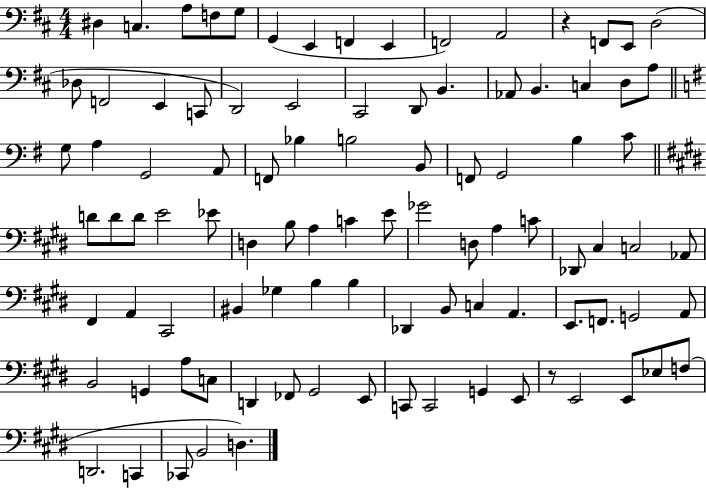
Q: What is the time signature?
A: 4/4